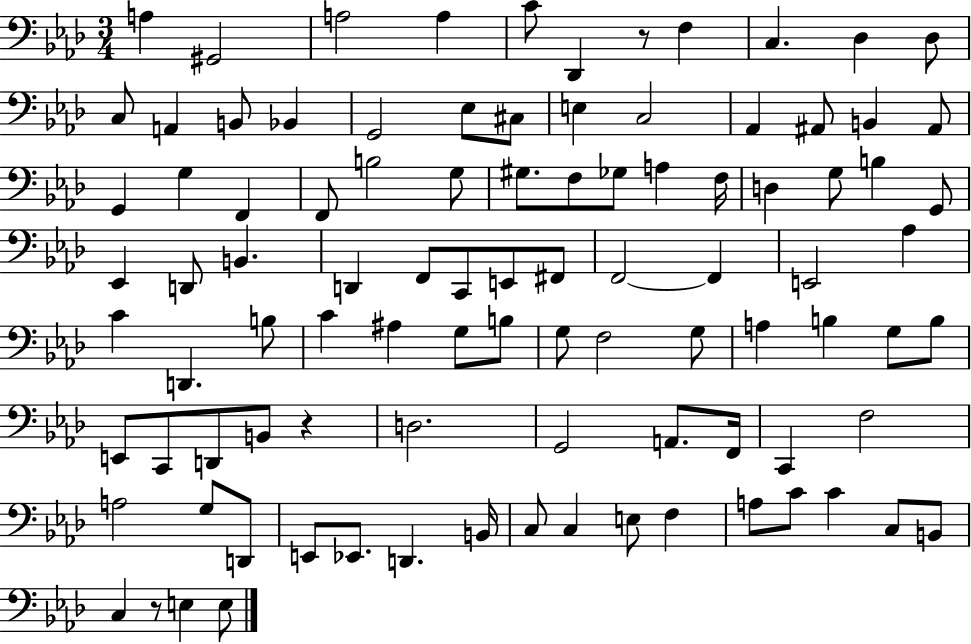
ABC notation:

X:1
T:
M:3/4
L:1/8
K:Ab clef=bass
=A,2 ^G,,4 | =A,4 =A,2 | C D,,2 z F,2 | C,3 D,2 D, |
C, =A,,2 =B,, _B,,2 | G,,4 E, ^C, | =E,2 C,4 | A,,2 ^A,, =B,,2 ^A,, |
G,,2 G,2 F,,2 | F,, =B,4 G, | ^G,3/2 F, _G, =A,2 F,/2 | =D,2 G, =B,2 G,, |
E,,2 =D,, =B,,3 | =D,,2 F,, C,, =E,, ^F,, | F,,4- F,,2 | =E,,4 A,2 |
C2 =D,,3 =B, | C2 ^A,2 G, =B, | G, F,4 G, | =A,2 =B,2 G, =B, |
=E,, C,, =D,, =B,, z2 | =D,6 | G,,4 =A,,3/2 F,,/2 | C,,2 F,4 |
=A,4 G, =D,, | =E,, _E,,3/2 =D,,3 =B,,/2 | C, C,2 =E, F,2 | =A, C C2 C, =B,, |
C,2 z =E,2 =E, |]